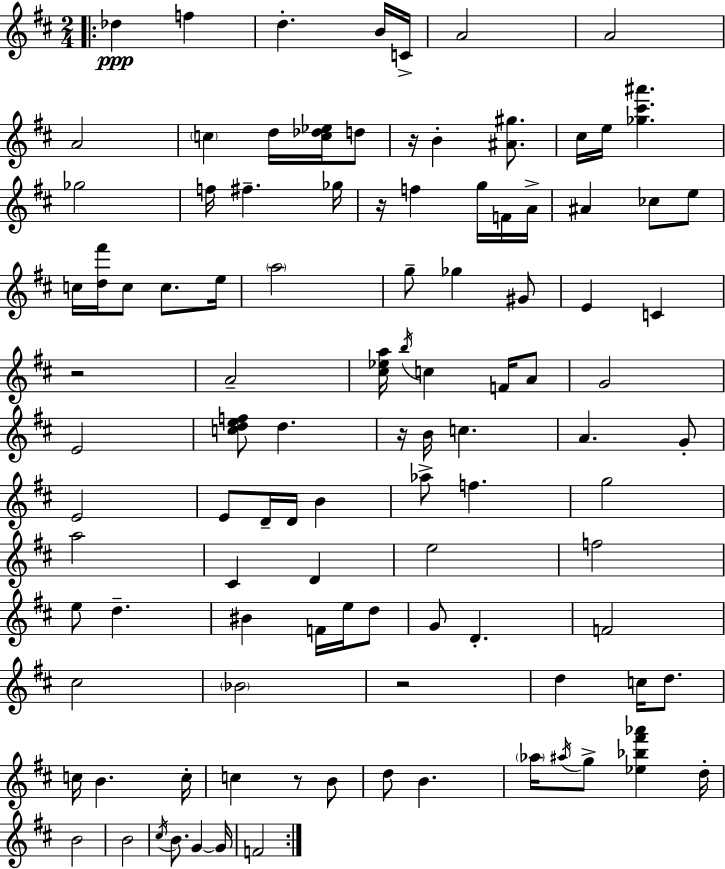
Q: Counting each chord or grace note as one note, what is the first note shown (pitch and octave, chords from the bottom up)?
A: Db5